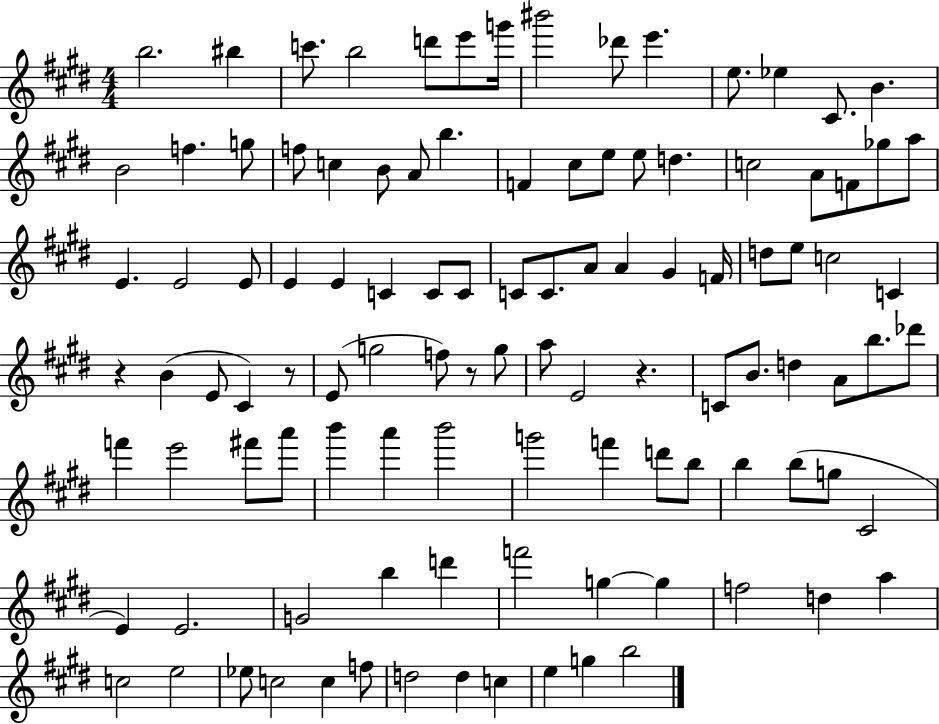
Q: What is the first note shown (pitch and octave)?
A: B5